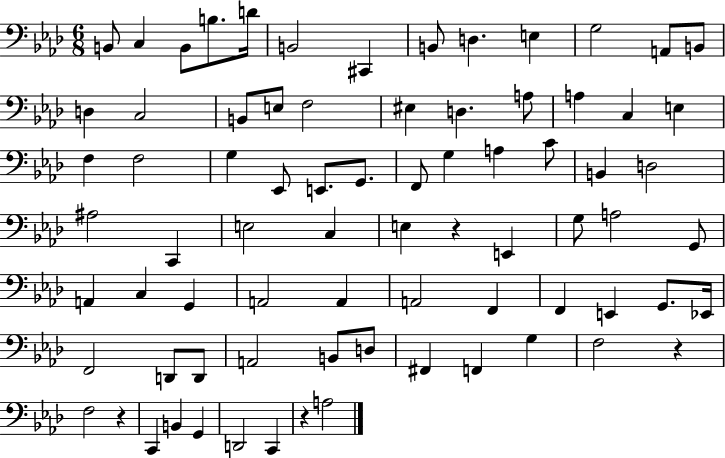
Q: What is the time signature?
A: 6/8